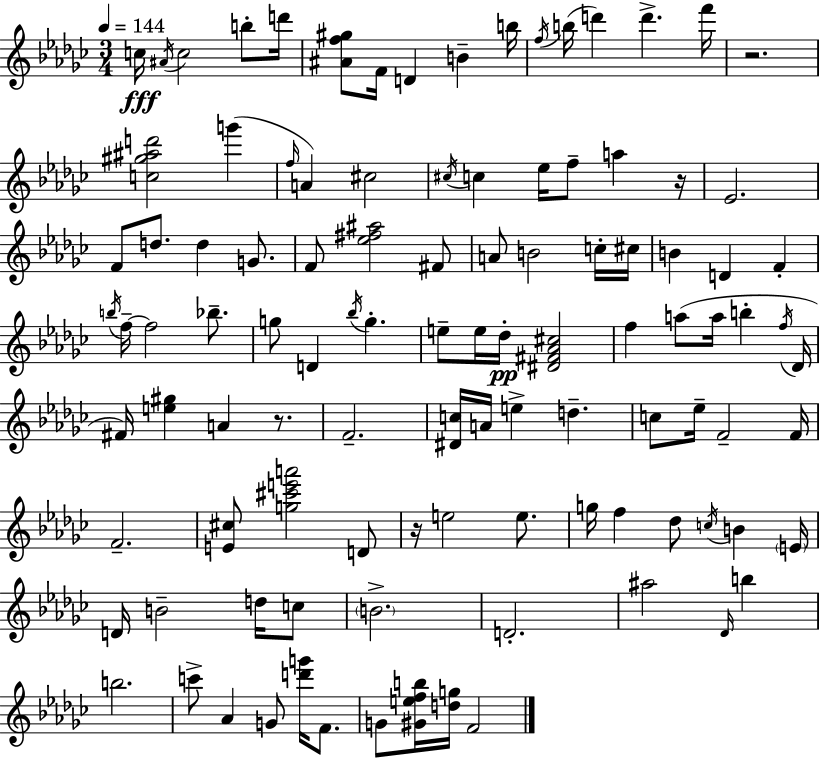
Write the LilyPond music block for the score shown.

{
  \clef treble
  \numericTimeSignature
  \time 3/4
  \key ees \minor
  \tempo 4 = 144
  c''16\fff \acciaccatura { ais'16 } c''2 b''8-. d'''16 | <ais' f'' gis''>8 f'16 d'4 b'4-- b''16 | \acciaccatura { f''16 }( b''16 d'''4) d'''4.-> f'''16 | r2. | \break <c'' gis'' ais'' d'''>2 g'''4( | \grace { f''16 } a'4) cis''2 | \acciaccatura { cis''16 } c''4 ees''16 f''8-- a''4 r16 | ees'2. | \break f'8 d''8. d''4 g'8. | f'8 <ees'' fis'' ais''>2 fis'8 | a'8 b'2 c''16-. cis''16 | b'4 d'4 f'4-. | \break \acciaccatura { b''16 } f''16--~ f''2 bes''8.-- | g''8 d'4 \acciaccatura { bes''16 } g''4.-. | e''8-- e''16 des''16-.\pp <dis' fis' aes' cis''>2 | f''4 a''8( a''16 b''4-. \acciaccatura { f''16 } des'16 | \break fis'16) <e'' gis''>4 a'4 r8. | f'2.-- | <dis' c''>16 a'16 e''4-> d''4.-- | c''8 ees''16-- f'2-- f'16 | \break f'2.-- | <e' cis''>8 <g'' cis''' e''' a'''>2 d'8 | r16 e''2 e''8. | g''16 f''4 des''8 \acciaccatura { c''16 } b'4 \parenthesize e'16 | \break d'16 b'2-- d''16 c''8 | \parenthesize b'2.-> | d'2.-. | ais''2 \grace { des'16 } b''4 | \break b''2. | c'''8-> aes'4 g'8 <d''' g'''>16 f'8. | g'8 <gis' e'' f'' b''>16 <d'' g''>16 f'2 | \bar "|."
}